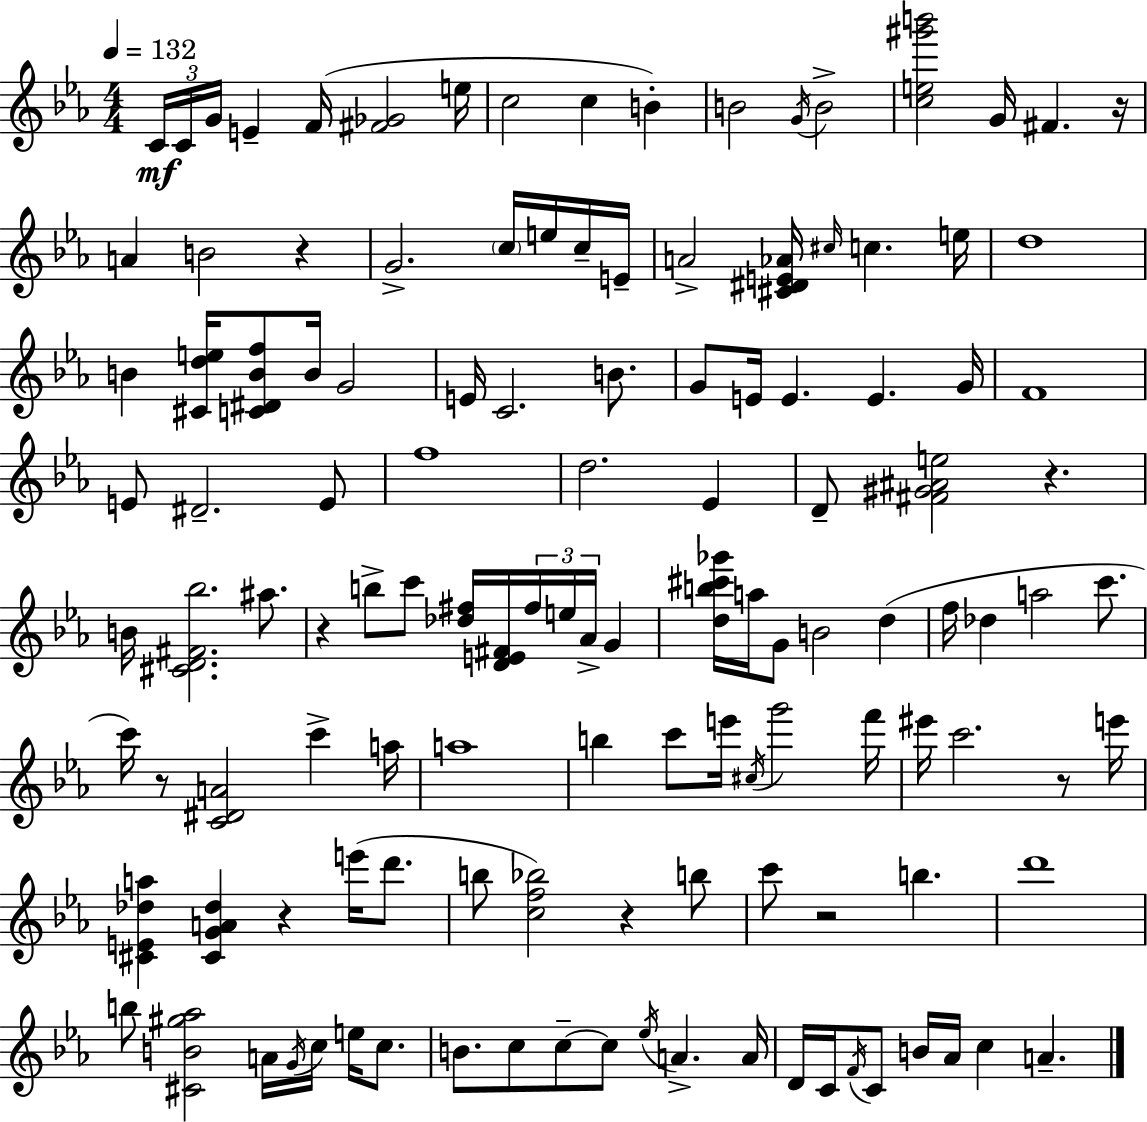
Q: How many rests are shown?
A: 9